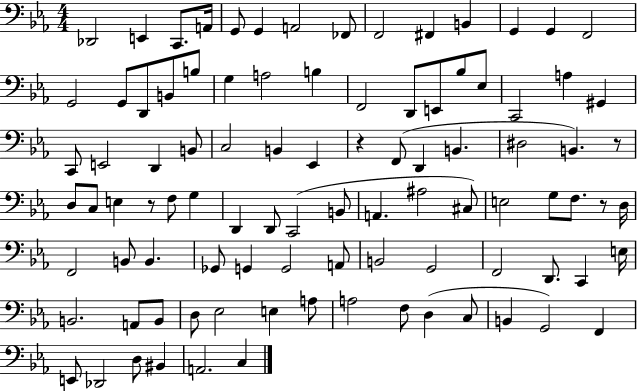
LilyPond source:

{
  \clef bass
  \numericTimeSignature
  \time 4/4
  \key ees \major
  des,2 e,4 c,8. a,16 | g,8 g,4 a,2 fes,8 | f,2 fis,4 b,4 | g,4 g,4 f,2 | \break g,2 g,8 d,8 b,8 b8 | g4 a2 b4 | f,2 d,8 e,8 bes8 ees8 | c,2 a4 gis,4 | \break c,8 e,2 d,4 b,8 | c2 b,4 ees,4 | r4 f,8( d,4 b,4. | dis2 b,4.) r8 | \break d8 c8 e4 r8 f8 g4 | d,4 d,8 c,2( b,8 | a,4. ais2 cis8) | e2 g8 f8. r8 d16 | \break f,2 b,8 b,4. | ges,8 g,4 g,2 a,8 | b,2 g,2 | f,2 d,8. c,4 e16 | \break b,2. a,8 b,8 | d8 ees2 e4 a8 | a2 f8 d4( c8 | b,4 g,2) f,4 | \break e,8 des,2 d8 bis,4 | a,2. c4 | \bar "|."
}